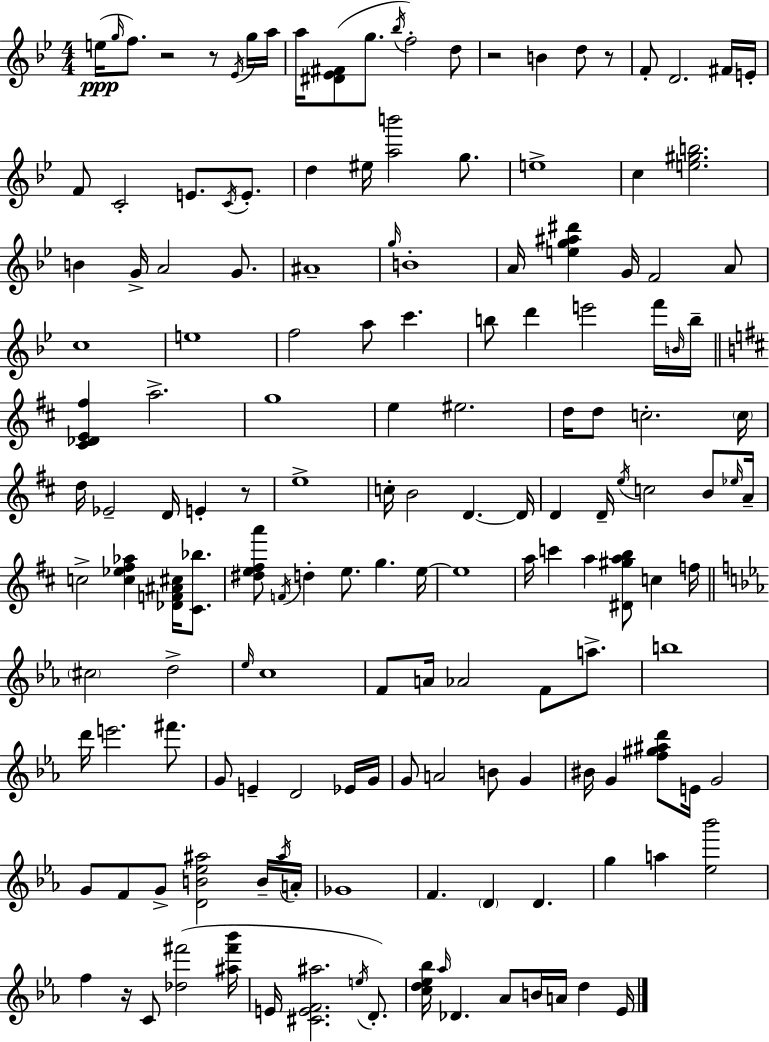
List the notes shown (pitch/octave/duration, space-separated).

E5/s {G5/s} F5/e. R/h R/e {Eb4/s} G5/s A5/s A5/s [D#4,Eb4,F#4]/e G5/e. {Bb5/s} F5/h D5/e R/h B4/q D5/e R/e F4/e D4/h. F#4/s E4/s F4/e C4/h E4/e. {C4/s} E4/e. D5/q E#5/s [A5,B6]/h G5/e. E5/w C5/q [E5,G#5,B5]/h. B4/q G4/s A4/h G4/e. A#4/w {G5/s} B4/w A4/s [E5,G5,A#5,D#6]/q G4/s F4/h A4/e C5/w E5/w F5/h A5/e C6/q. B5/e D6/q E6/h F6/s {B4/s} B5/s [C#4,Db4,E4,F#5]/q A5/h. G5/w E5/q E#5/h. D5/s D5/e C5/h. C5/s D5/s Eb4/h D4/s E4/q R/e E5/w C5/s B4/h D4/q. D4/s D4/q D4/s {E5/s} C5/h B4/e {Eb5/s} A4/s C5/h [C5,Eb5,F#5,Ab5]/q [Db4,F4,A#4,C#5]/s [C#4,Bb5]/e. [D#5,E5,F#5,A6]/e {F4/s} D5/q E5/e. G5/q. E5/s E5/w A5/s C6/q A5/q [D#4,G#5,A5,B5]/e C5/q F5/s C#5/h D5/h {Eb5/s} C5/w F4/e A4/s Ab4/h F4/e A5/e. B5/w D6/s E6/h. F#6/e. G4/e E4/q D4/h Eb4/s G4/s G4/e A4/h B4/e G4/q B#4/s G4/q [F5,G#5,A#5,D6]/e E4/s G4/h G4/e F4/e G4/e [D4,B4,Eb5,A#5]/h B4/s {A#5/s} A4/s Gb4/w F4/q. D4/q D4/q. G5/q A5/q [Eb5,Bb6]/h F5/q R/s C4/e [Db5,F#6]/h [A#5,F#6,Bb6]/s E4/s [C#4,E4,F4,A#5]/h. {E5/s} D4/e. [C5,D5,Eb5,Bb5]/s {Ab5/s} Db4/q. Ab4/e B4/s A4/s D5/q Eb4/s